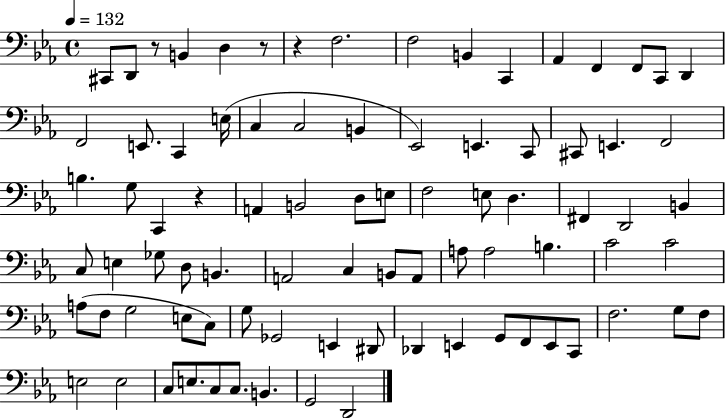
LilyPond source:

{
  \clef bass
  \time 4/4
  \defaultTimeSignature
  \key ees \major
  \tempo 4 = 132
  cis,8 d,8 r8 b,4 d4 r8 | r4 f2. | f2 b,4 c,4 | aes,4 f,4 f,8 c,8 d,4 | \break f,2 e,8. c,4 e16( | c4 c2 b,4 | ees,2) e,4. c,8 | cis,8 e,4. f,2 | \break b4. g8 c,4 r4 | a,4 b,2 d8 e8 | f2 e8 d4. | fis,4 d,2 b,4 | \break c8 e4 ges8 d8 b,4. | a,2 c4 b,8 a,8 | a8 a2 b4. | c'2 c'2 | \break a8( f8 g2 e8 c8) | g8 ges,2 e,4 dis,8 | des,4 e,4 g,8 f,8 e,8 c,8 | f2. g8 f8 | \break e2 e2 | c8 e8. c8 c8. b,4. | g,2 d,2 | \bar "|."
}